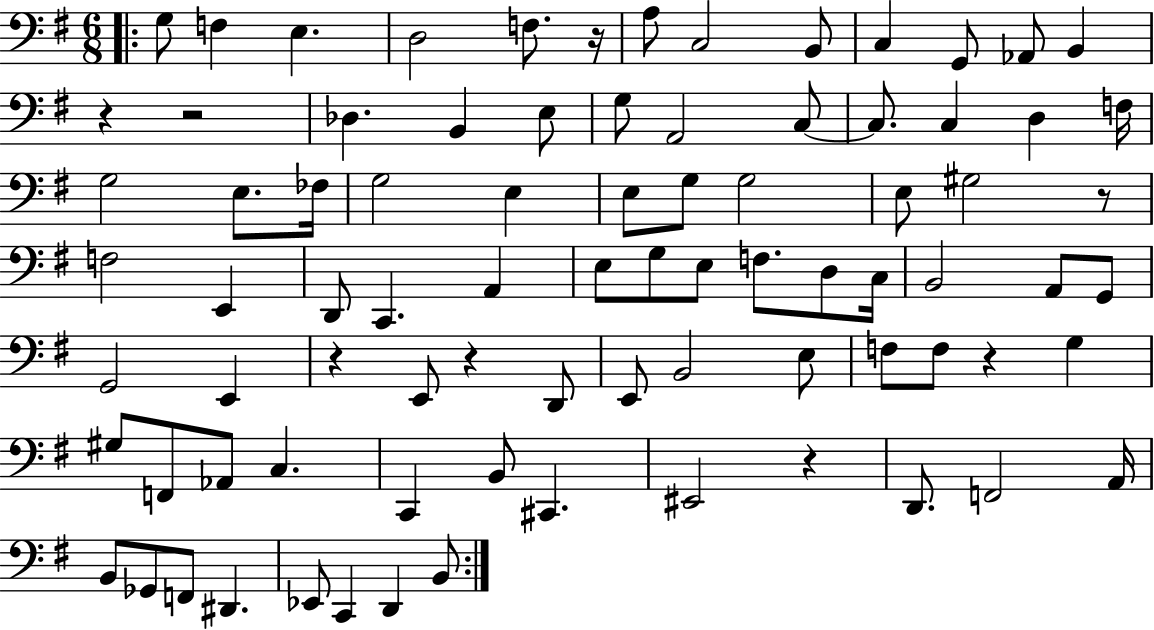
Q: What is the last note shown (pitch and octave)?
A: B2